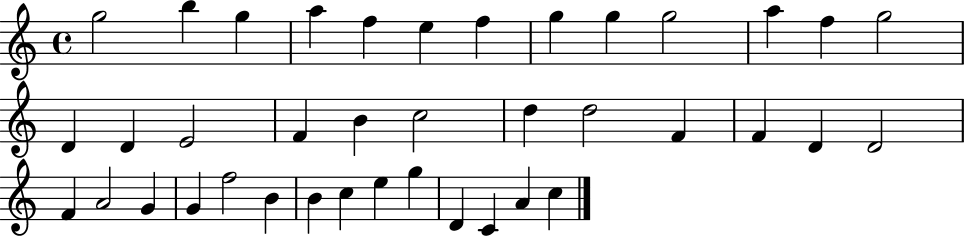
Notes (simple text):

G5/h B5/q G5/q A5/q F5/q E5/q F5/q G5/q G5/q G5/h A5/q F5/q G5/h D4/q D4/q E4/h F4/q B4/q C5/h D5/q D5/h F4/q F4/q D4/q D4/h F4/q A4/h G4/q G4/q F5/h B4/q B4/q C5/q E5/q G5/q D4/q C4/q A4/q C5/q